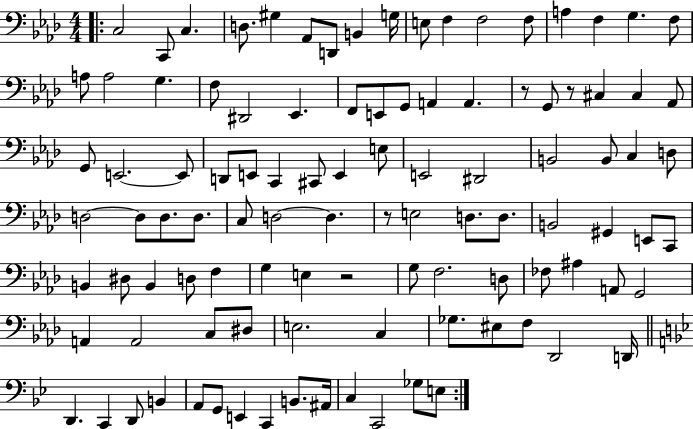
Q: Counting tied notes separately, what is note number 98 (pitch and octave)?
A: C2